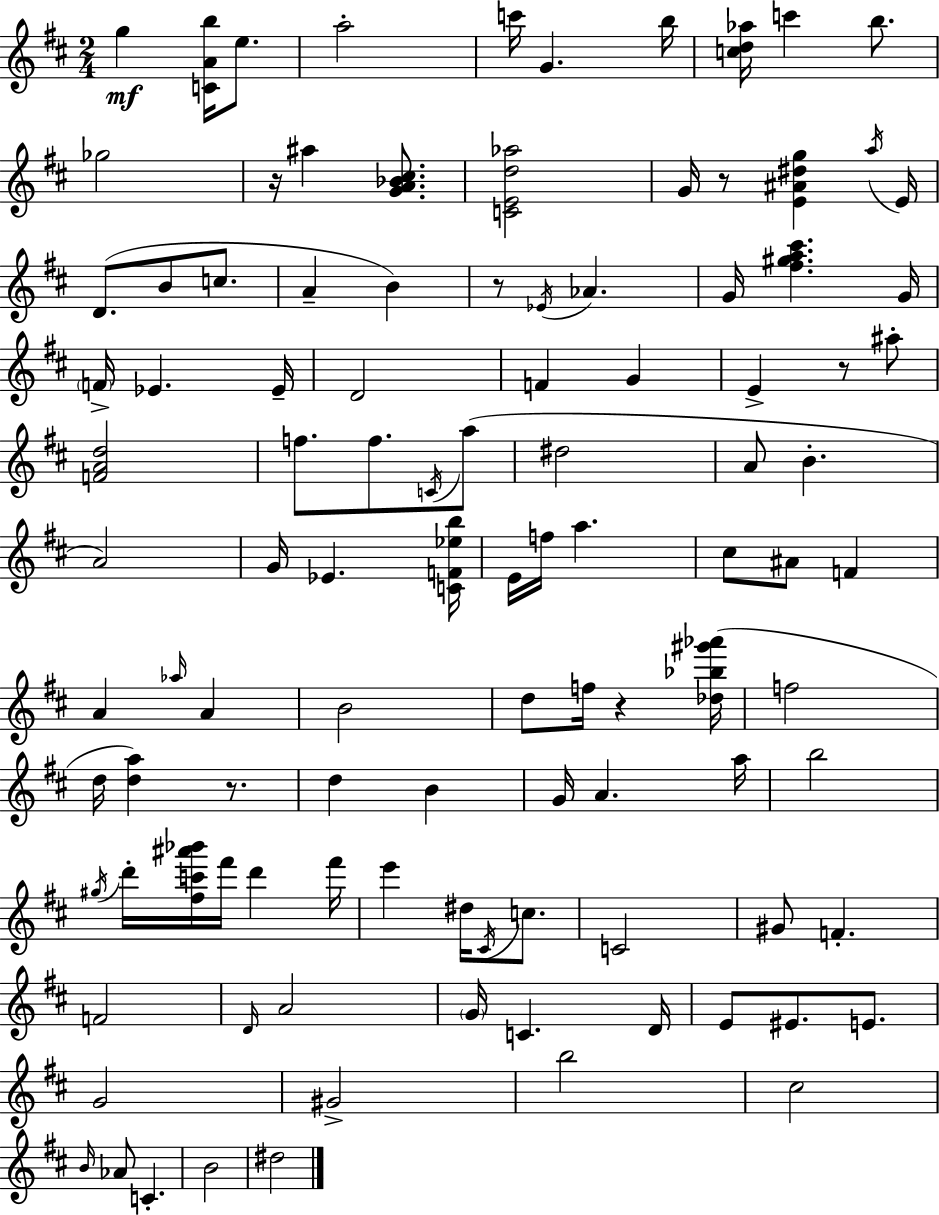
G5/q [C4,A4,B5]/s E5/e. A5/h C6/s G4/q. B5/s [C5,D5,Ab5]/s C6/q B5/e. Gb5/h R/s A#5/q [G4,A4,Bb4,C#5]/e. [C4,E4,D5,Ab5]/h G4/s R/e [E4,A#4,D#5,G5]/q {A5/s} E4/s D4/e. B4/e C5/e. A4/q B4/q R/e {Eb4/s} Ab4/q. G4/s [F#5,G#5,A5,C#6]/q. G4/s F4/s Eb4/q. Eb4/s D4/h F4/q G4/q E4/q R/e A#5/e [F4,A4,D5]/h F5/e. F5/e. {C4/s} A5/e D#5/h A4/e B4/q. A4/h G4/s Eb4/q. [C4,F4,Eb5,B5]/s E4/s F5/s A5/q. C#5/e A#4/e F4/q A4/q {Ab5/s} A4/q B4/h D5/e F5/s R/q [Db5,Bb5,G#6,Ab6]/s F5/h D5/s [D5,A5]/q R/e. D5/q B4/q G4/s A4/q. A5/s B5/h {G#5/s} D6/s [F#5,C6,A#6,Bb6]/s F#6/s D6/q F#6/s E6/q D#5/s {C#4/s} C5/e. C4/h G#4/e F4/q. F4/h {D4/s} A4/h G4/s C4/q. D4/s E4/e E#4/e. E4/e. G4/h G#4/h B5/h C#5/h {B4/s} Ab4/e C4/q. B4/h D#5/h